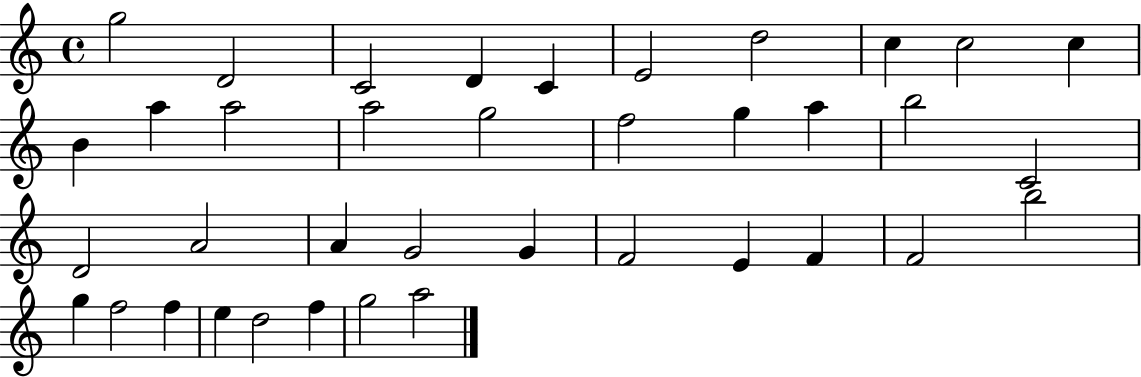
G5/h D4/h C4/h D4/q C4/q E4/h D5/h C5/q C5/h C5/q B4/q A5/q A5/h A5/h G5/h F5/h G5/q A5/q B5/h C4/h D4/h A4/h A4/q G4/h G4/q F4/h E4/q F4/q F4/h B5/h G5/q F5/h F5/q E5/q D5/h F5/q G5/h A5/h